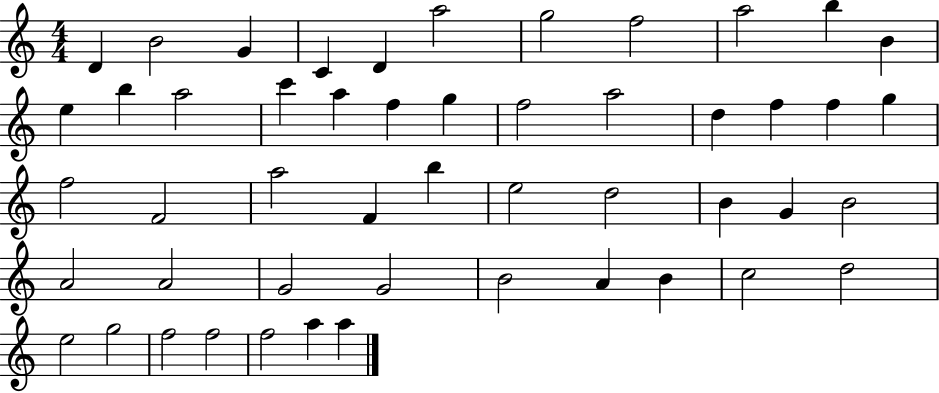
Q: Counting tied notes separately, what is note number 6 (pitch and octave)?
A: A5